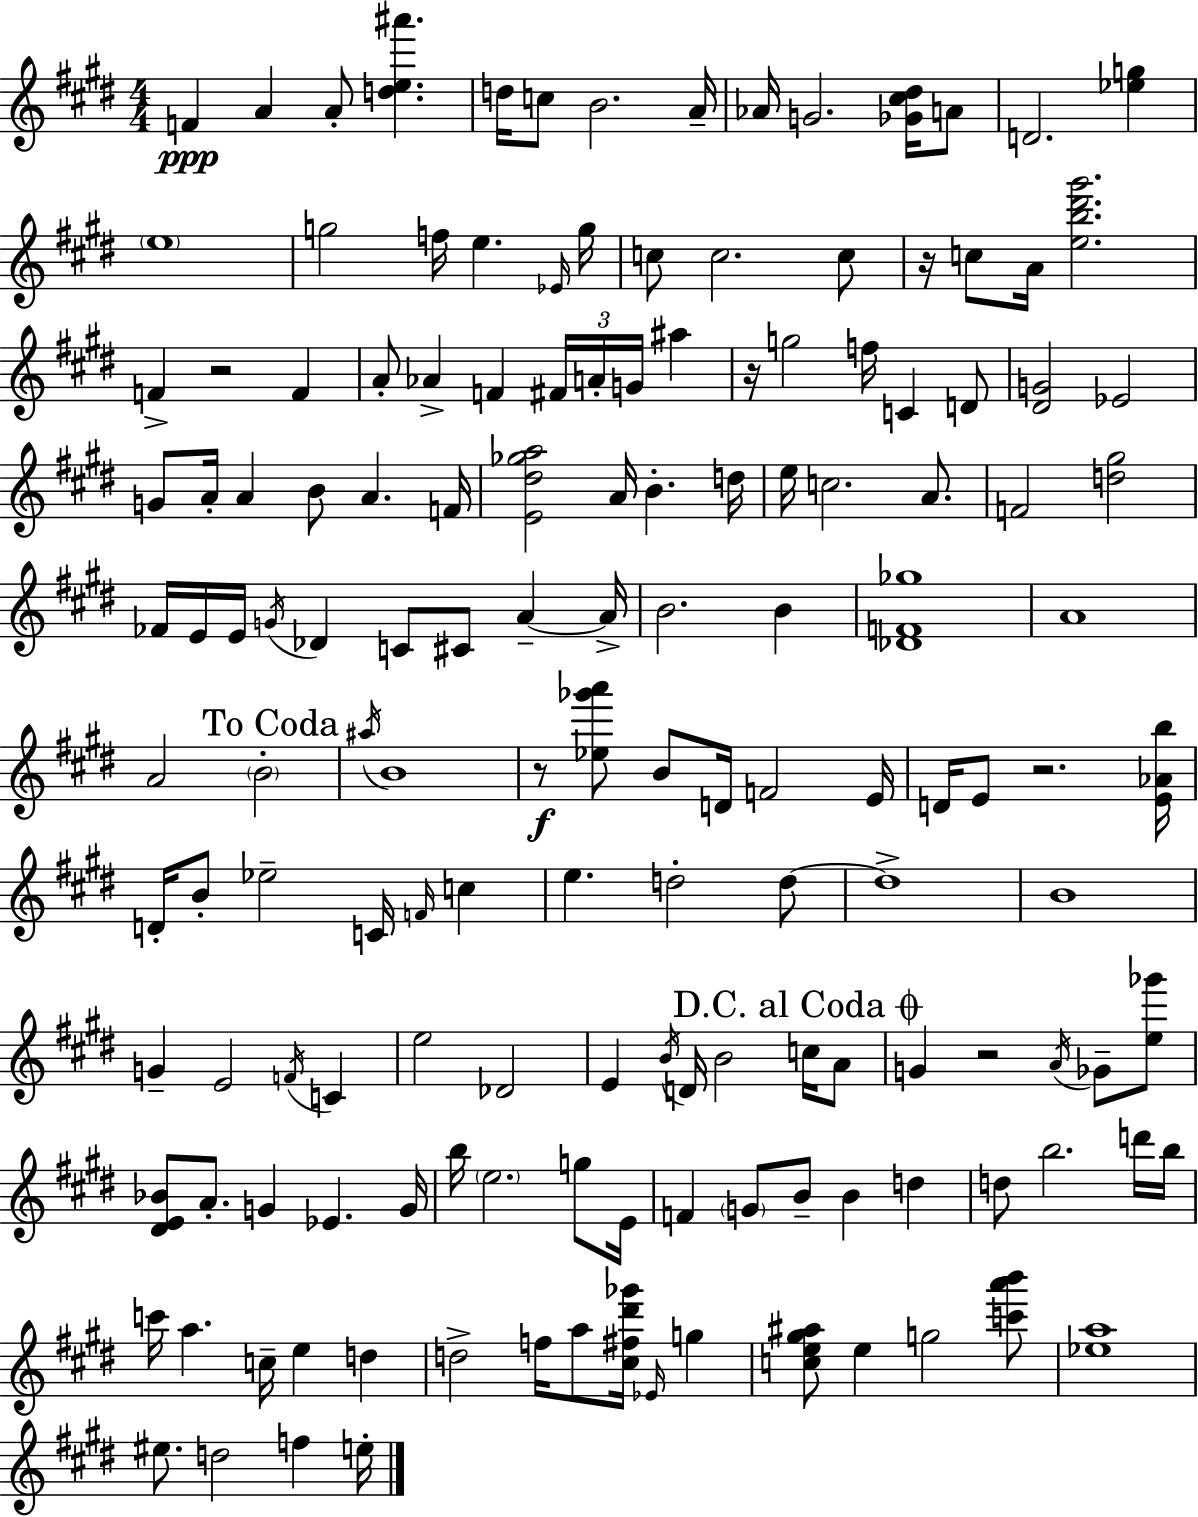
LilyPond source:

{
  \clef treble
  \numericTimeSignature
  \time 4/4
  \key e \major
  f'4\ppp a'4 a'8-. <d'' e'' ais'''>4. | d''16 c''8 b'2. a'16-- | aes'16 g'2. <ges' cis'' dis''>16 a'8 | d'2. <ees'' g''>4 | \break \parenthesize e''1 | g''2 f''16 e''4. \grace { ees'16 } g''16 | c''8 c''2. c''8 | r16 c''8 a'16 <e'' b'' dis''' gis'''>2. | \break f'4-> r2 f'4 | a'8-. aes'4-> f'4 \tuplet 3/2 { fis'16 a'16-. g'16 } ais''4 | r16 g''2 f''16 c'4 d'8 | <dis' g'>2 ees'2 | \break g'8 a'16-. a'4 b'8 a'4. f'16 | <e' dis'' ges'' a''>2 a'16 b'4.-. d''16 | e''16 c''2. a'8. | f'2 <d'' gis''>2 | \break fes'16 e'16 e'16 \acciaccatura { g'16 } des'4 c'8 cis'8 a'4--~ a'16-> | b'2. b'4 | <des' f' ges''>1 | a'1 | \break a'2 \parenthesize b'2-. | \once \override Score.RehearsalMark.break-visibility = #begin-of-line-invisible \once \override Score.RehearsalMark.self-alignment-X = #RIGHT \mark "To Coda" \acciaccatura { ais''16 } b'1 | r8\f <ees'' ges''' a'''>8 b'8 d'16 f'2 e'16 | d'16 e'8 r2. <e' aes' b''>16 | \break d'16-. b'8-. ees''2-- c'16 \grace { f'16 } c''4 | e''4. d''2-. d''8~ | d''1-> | b'1 | \break g'4-- e'2 \acciaccatura { f'16 } c'4 | e''2 des'2 | e'4 \acciaccatura { b'16 } d'16 b'2 c''16 a'8 | \once \override Score.RehearsalMark.break-visibility = #begin-of-line-invisible \once \override Score.RehearsalMark.self-alignment-X = #RIGHT \mark "D.C. al Coda" <>^\markup { \musicglyph "scripts.coda" } g'4 r2 \acciaccatura { a'16 } ges'8-- <e'' ges'''>8 | \break <dis' e' bes'>8 a'8.-. g'4 ees'4. g'16 | b''16 \parenthesize e''2. g''8 e'16 | f'4 \parenthesize g'8 b'8-- b'4 d''4 | d''8 b''2. d'''16 b''16 | \break c'''16 a''4. c''16-- e''4 d''4 | d''2-> f''16 a''8 <cis'' fis'' dis''' ges'''>16 \grace { ees'16 } g''4 | <c'' e'' gis'' ais''>8 e''4 g''2 <c''' a''' b'''>8 | <ees'' a''>1 | \break eis''8. d''2 f''4 e''16-. | \bar "|."
}